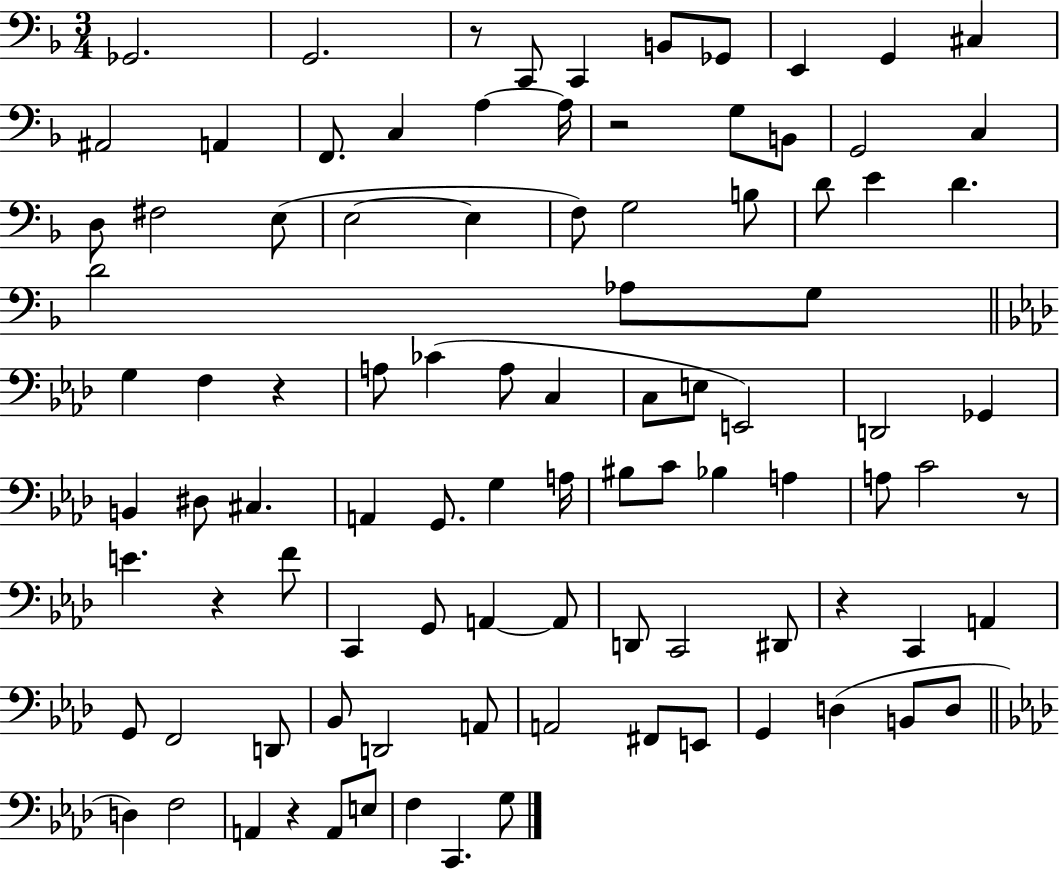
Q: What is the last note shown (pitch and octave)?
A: G3